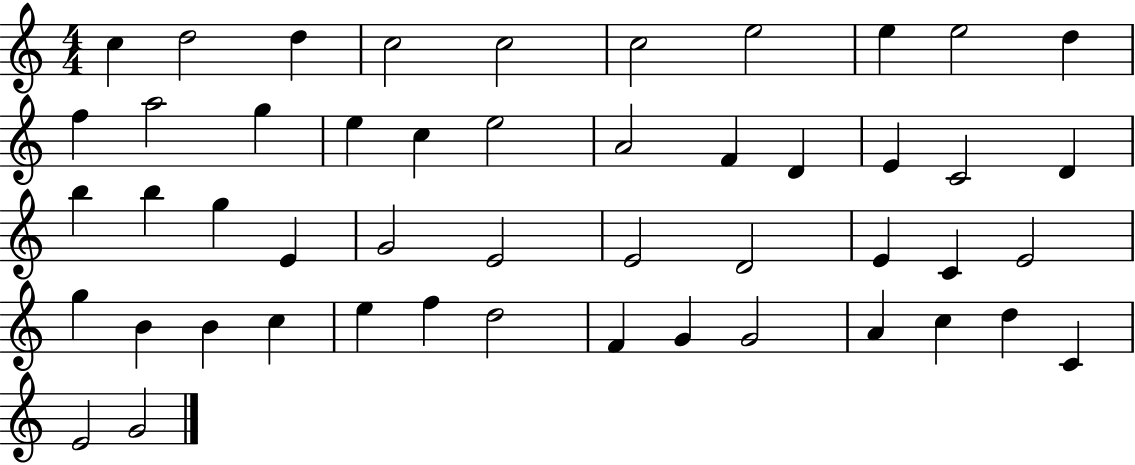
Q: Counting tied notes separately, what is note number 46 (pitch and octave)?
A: D5